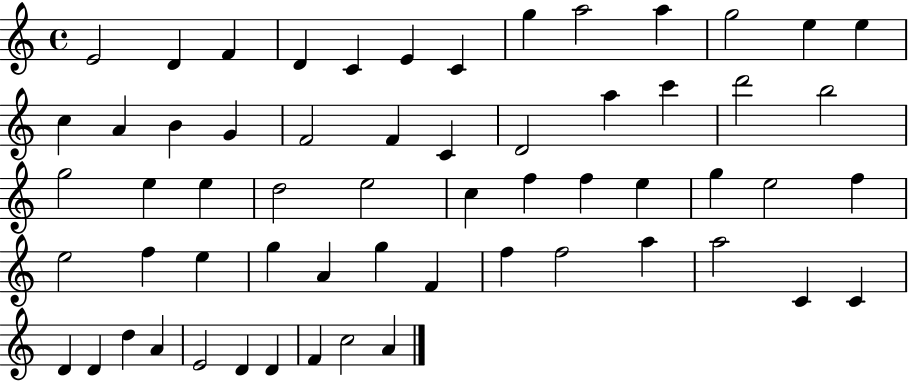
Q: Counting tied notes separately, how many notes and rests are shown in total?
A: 60